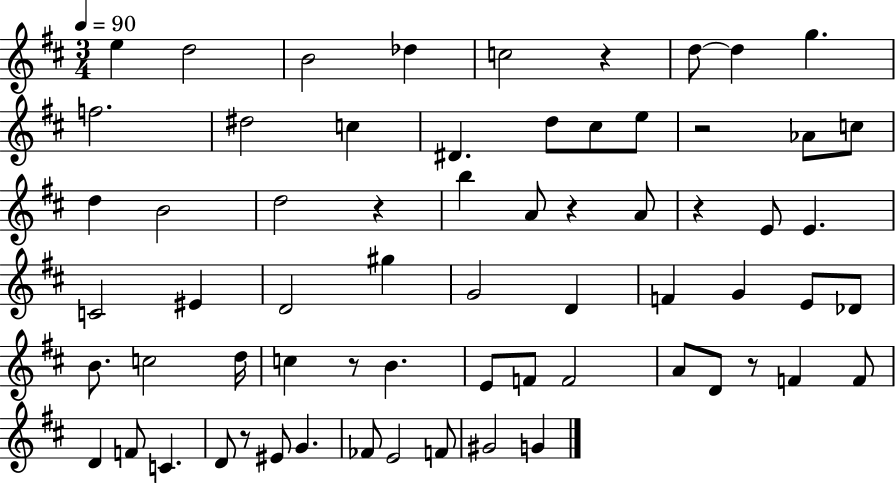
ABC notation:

X:1
T:
M:3/4
L:1/8
Q:1/4=90
K:D
e2 d4 | B4 _d2 | =c4 z2 | d- d2 g3 |
=f6 | ^d4 =c2 | ^D3 =d c e | z4 _A =c |
d2 B4 | d4 z2 | b2 A z2 A | z2 E E3 |
=C4 ^E2 | D4 ^g2 | G4 D2 | =F2 G2 E _D |
B3/2 =c4 d/2 | =c2 z B3 | E =F =F4 | A D z =F2 =F |
D2 =F =C3 | D z ^E G3 | _F E4 =F | ^G4 =G2 |]